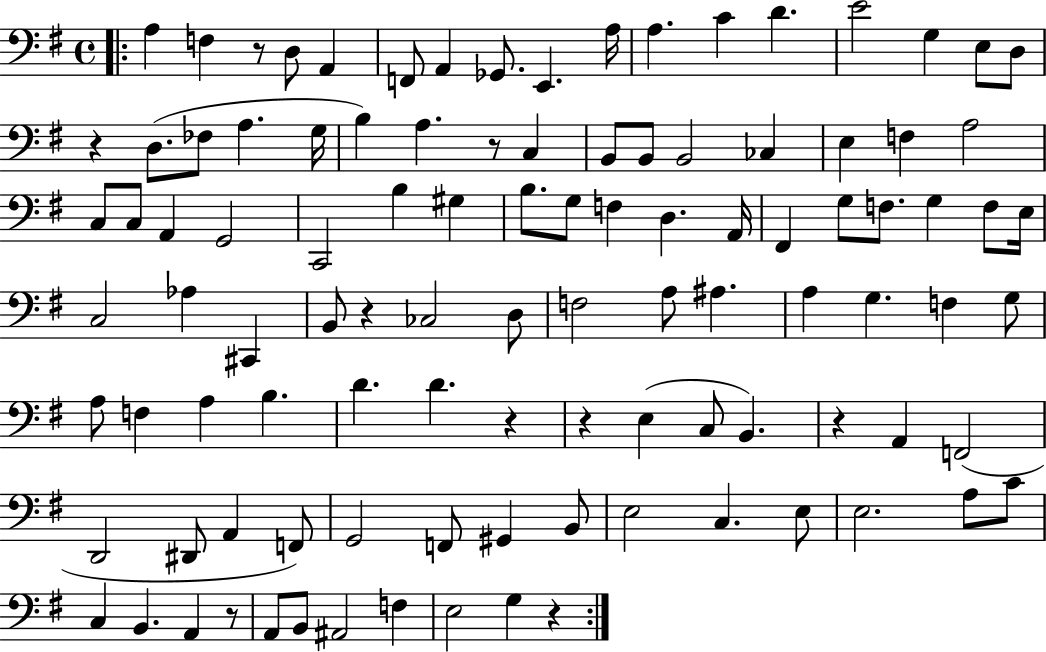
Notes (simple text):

A3/q F3/q R/e D3/e A2/q F2/e A2/q Gb2/e. E2/q. A3/s A3/q. C4/q D4/q. E4/h G3/q E3/e D3/e R/q D3/e. Fb3/e A3/q. G3/s B3/q A3/q. R/e C3/q B2/e B2/e B2/h Cb3/q E3/q F3/q A3/h C3/e C3/e A2/q G2/h C2/h B3/q G#3/q B3/e. G3/e F3/q D3/q. A2/s F#2/q G3/e F3/e. G3/q F3/e E3/s C3/h Ab3/q C#2/q B2/e R/q Cb3/h D3/e F3/h A3/e A#3/q. A3/q G3/q. F3/q G3/e A3/e F3/q A3/q B3/q. D4/q. D4/q. R/q R/q E3/q C3/e B2/q. R/q A2/q F2/h D2/h D#2/e A2/q F2/e G2/h F2/e G#2/q B2/e E3/h C3/q. E3/e E3/h. A3/e C4/e C3/q B2/q. A2/q R/e A2/e B2/e A#2/h F3/q E3/h G3/q R/q